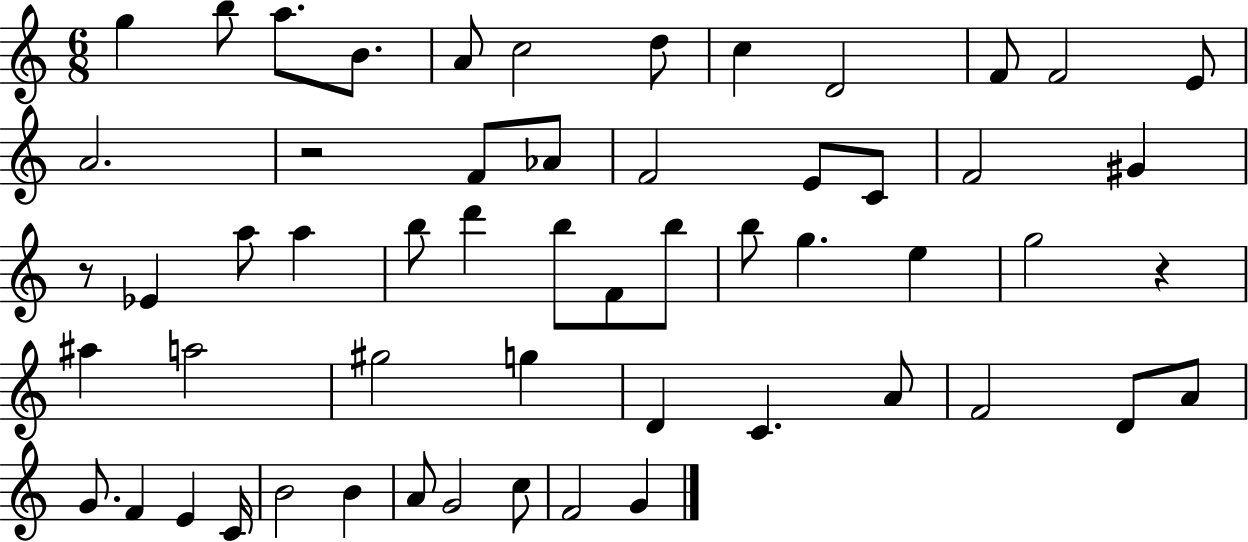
G5/q B5/e A5/e. B4/e. A4/e C5/h D5/e C5/q D4/h F4/e F4/h E4/e A4/h. R/h F4/e Ab4/e F4/h E4/e C4/e F4/h G#4/q R/e Eb4/q A5/e A5/q B5/e D6/q B5/e F4/e B5/e B5/e G5/q. E5/q G5/h R/q A#5/q A5/h G#5/h G5/q D4/q C4/q. A4/e F4/h D4/e A4/e G4/e. F4/q E4/q C4/s B4/h B4/q A4/e G4/h C5/e F4/h G4/q